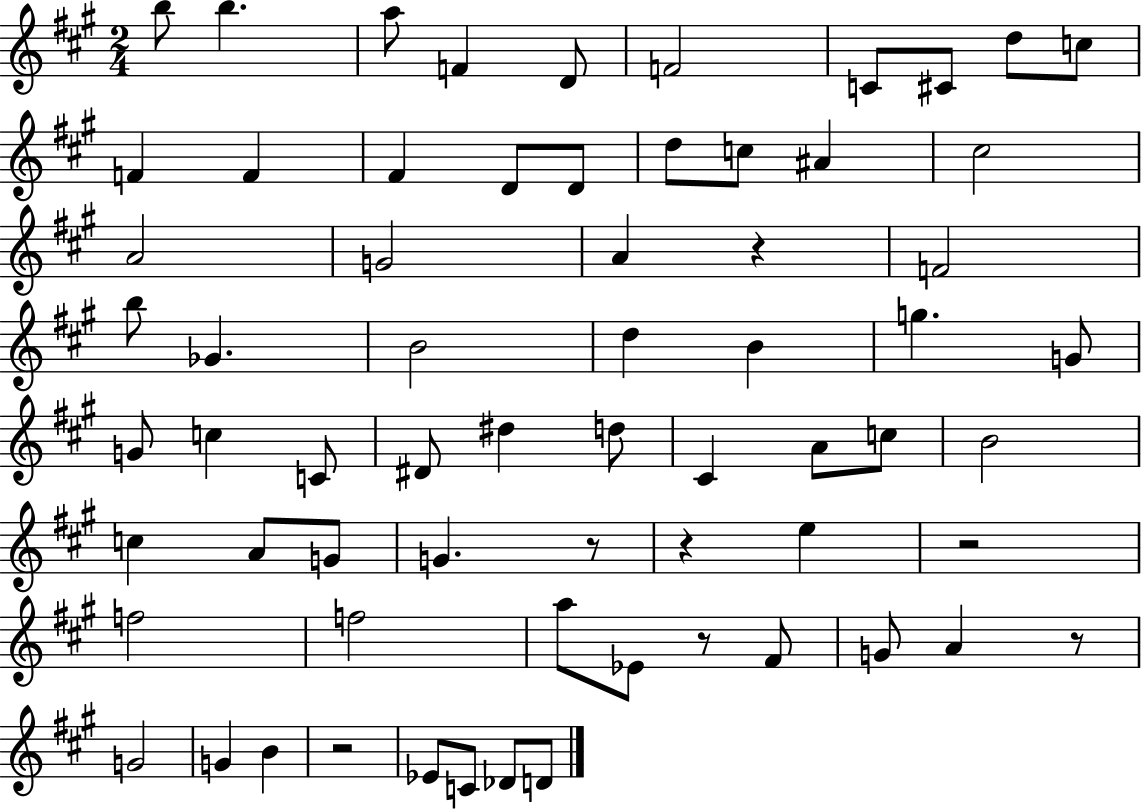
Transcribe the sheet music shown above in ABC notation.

X:1
T:
M:2/4
L:1/8
K:A
b b3 | a =F2 D | =F4 | =C ^C d =c |
=F2 =F2 | F2 D D | d =c ^A2 | c4 |
A4 | =G4 | A2 z2 | =F4 |
b _G3 | B4 | d2 B2 | =g3 =G |
=G =c2 =C | ^D ^d2 =d | C2 A =c | B4 |
=c2 A =G | =G3 z | z2 e2 | z4 |
=f4 | =f4 | a _E z F | =G A2 z |
=G4 | =G2 B2 | z4 | _E =C _D =D |]